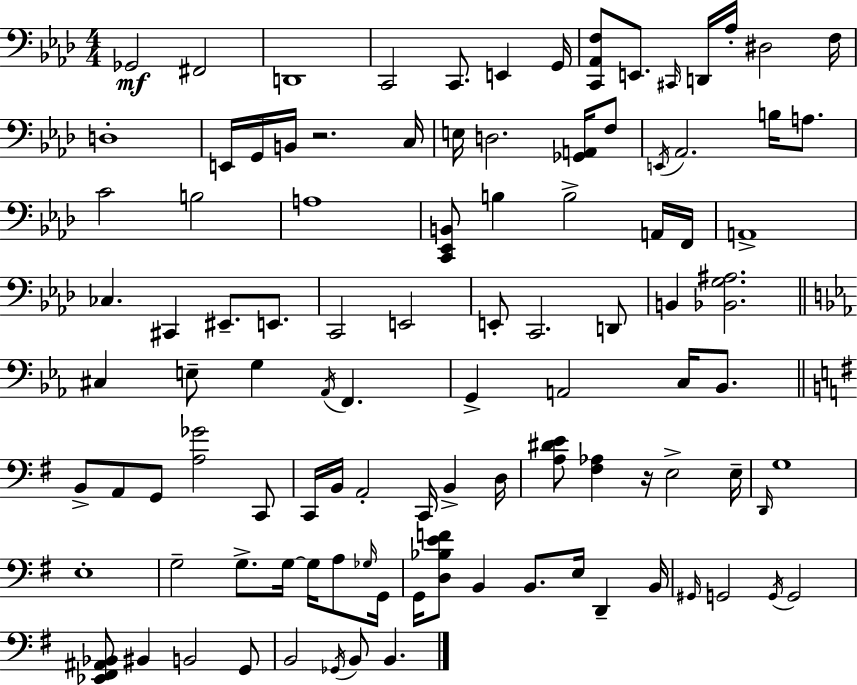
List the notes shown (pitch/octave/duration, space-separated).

Gb2/h F#2/h D2/w C2/h C2/e. E2/q G2/s [C2,Ab2,F3]/e E2/e. {C#2/s} D2/s Ab3/s D#3/h F3/s D3/w E2/s G2/s B2/s R/h. C3/s E3/s D3/h. [Gb2,A2]/s F3/e {E2/s} Ab2/h. B3/s A3/e. C4/h B3/h A3/w [C2,Eb2,B2]/e B3/q B3/h A2/s F2/s A2/w Cb3/q. C#2/q E#2/e. E2/e. C2/h E2/h E2/e C2/h. D2/e B2/q [Bb2,G3,A#3]/h. C#3/q E3/e G3/q {Ab2/s} F2/q. G2/q A2/h C3/s Bb2/e. B2/e A2/e G2/e [A3,Gb4]/h C2/e C2/s B2/s A2/h C2/s B2/q D3/s [A3,D#4,E4]/e [F#3,Ab3]/q R/s E3/h E3/s {D2/s} G3/w E3/w G3/h G3/e. G3/s G3/s A3/e {Gb3/s} G2/s G2/s [D3,Bb3,E4,F4]/e B2/q B2/e. E3/s D2/q B2/s {G#2/s} G2/h {G2/s} G2/h [Eb2,F#2,A#2,Bb2]/e B#2/q B2/h G2/e B2/h {Gb2/s} B2/e B2/q.